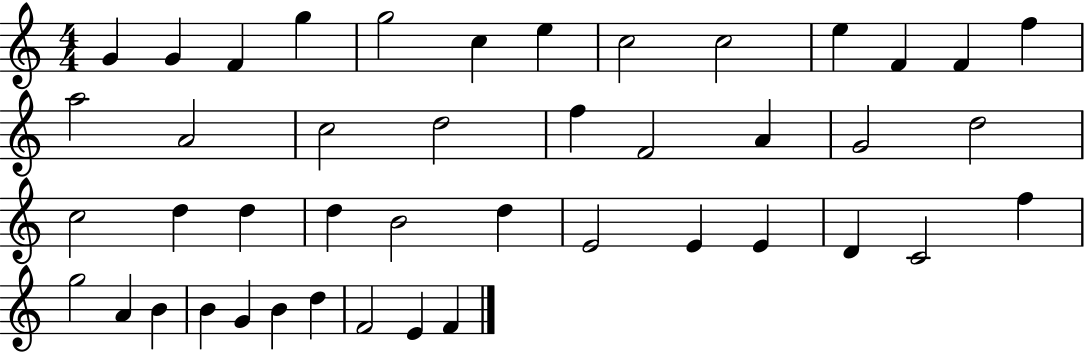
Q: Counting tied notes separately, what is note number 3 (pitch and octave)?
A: F4